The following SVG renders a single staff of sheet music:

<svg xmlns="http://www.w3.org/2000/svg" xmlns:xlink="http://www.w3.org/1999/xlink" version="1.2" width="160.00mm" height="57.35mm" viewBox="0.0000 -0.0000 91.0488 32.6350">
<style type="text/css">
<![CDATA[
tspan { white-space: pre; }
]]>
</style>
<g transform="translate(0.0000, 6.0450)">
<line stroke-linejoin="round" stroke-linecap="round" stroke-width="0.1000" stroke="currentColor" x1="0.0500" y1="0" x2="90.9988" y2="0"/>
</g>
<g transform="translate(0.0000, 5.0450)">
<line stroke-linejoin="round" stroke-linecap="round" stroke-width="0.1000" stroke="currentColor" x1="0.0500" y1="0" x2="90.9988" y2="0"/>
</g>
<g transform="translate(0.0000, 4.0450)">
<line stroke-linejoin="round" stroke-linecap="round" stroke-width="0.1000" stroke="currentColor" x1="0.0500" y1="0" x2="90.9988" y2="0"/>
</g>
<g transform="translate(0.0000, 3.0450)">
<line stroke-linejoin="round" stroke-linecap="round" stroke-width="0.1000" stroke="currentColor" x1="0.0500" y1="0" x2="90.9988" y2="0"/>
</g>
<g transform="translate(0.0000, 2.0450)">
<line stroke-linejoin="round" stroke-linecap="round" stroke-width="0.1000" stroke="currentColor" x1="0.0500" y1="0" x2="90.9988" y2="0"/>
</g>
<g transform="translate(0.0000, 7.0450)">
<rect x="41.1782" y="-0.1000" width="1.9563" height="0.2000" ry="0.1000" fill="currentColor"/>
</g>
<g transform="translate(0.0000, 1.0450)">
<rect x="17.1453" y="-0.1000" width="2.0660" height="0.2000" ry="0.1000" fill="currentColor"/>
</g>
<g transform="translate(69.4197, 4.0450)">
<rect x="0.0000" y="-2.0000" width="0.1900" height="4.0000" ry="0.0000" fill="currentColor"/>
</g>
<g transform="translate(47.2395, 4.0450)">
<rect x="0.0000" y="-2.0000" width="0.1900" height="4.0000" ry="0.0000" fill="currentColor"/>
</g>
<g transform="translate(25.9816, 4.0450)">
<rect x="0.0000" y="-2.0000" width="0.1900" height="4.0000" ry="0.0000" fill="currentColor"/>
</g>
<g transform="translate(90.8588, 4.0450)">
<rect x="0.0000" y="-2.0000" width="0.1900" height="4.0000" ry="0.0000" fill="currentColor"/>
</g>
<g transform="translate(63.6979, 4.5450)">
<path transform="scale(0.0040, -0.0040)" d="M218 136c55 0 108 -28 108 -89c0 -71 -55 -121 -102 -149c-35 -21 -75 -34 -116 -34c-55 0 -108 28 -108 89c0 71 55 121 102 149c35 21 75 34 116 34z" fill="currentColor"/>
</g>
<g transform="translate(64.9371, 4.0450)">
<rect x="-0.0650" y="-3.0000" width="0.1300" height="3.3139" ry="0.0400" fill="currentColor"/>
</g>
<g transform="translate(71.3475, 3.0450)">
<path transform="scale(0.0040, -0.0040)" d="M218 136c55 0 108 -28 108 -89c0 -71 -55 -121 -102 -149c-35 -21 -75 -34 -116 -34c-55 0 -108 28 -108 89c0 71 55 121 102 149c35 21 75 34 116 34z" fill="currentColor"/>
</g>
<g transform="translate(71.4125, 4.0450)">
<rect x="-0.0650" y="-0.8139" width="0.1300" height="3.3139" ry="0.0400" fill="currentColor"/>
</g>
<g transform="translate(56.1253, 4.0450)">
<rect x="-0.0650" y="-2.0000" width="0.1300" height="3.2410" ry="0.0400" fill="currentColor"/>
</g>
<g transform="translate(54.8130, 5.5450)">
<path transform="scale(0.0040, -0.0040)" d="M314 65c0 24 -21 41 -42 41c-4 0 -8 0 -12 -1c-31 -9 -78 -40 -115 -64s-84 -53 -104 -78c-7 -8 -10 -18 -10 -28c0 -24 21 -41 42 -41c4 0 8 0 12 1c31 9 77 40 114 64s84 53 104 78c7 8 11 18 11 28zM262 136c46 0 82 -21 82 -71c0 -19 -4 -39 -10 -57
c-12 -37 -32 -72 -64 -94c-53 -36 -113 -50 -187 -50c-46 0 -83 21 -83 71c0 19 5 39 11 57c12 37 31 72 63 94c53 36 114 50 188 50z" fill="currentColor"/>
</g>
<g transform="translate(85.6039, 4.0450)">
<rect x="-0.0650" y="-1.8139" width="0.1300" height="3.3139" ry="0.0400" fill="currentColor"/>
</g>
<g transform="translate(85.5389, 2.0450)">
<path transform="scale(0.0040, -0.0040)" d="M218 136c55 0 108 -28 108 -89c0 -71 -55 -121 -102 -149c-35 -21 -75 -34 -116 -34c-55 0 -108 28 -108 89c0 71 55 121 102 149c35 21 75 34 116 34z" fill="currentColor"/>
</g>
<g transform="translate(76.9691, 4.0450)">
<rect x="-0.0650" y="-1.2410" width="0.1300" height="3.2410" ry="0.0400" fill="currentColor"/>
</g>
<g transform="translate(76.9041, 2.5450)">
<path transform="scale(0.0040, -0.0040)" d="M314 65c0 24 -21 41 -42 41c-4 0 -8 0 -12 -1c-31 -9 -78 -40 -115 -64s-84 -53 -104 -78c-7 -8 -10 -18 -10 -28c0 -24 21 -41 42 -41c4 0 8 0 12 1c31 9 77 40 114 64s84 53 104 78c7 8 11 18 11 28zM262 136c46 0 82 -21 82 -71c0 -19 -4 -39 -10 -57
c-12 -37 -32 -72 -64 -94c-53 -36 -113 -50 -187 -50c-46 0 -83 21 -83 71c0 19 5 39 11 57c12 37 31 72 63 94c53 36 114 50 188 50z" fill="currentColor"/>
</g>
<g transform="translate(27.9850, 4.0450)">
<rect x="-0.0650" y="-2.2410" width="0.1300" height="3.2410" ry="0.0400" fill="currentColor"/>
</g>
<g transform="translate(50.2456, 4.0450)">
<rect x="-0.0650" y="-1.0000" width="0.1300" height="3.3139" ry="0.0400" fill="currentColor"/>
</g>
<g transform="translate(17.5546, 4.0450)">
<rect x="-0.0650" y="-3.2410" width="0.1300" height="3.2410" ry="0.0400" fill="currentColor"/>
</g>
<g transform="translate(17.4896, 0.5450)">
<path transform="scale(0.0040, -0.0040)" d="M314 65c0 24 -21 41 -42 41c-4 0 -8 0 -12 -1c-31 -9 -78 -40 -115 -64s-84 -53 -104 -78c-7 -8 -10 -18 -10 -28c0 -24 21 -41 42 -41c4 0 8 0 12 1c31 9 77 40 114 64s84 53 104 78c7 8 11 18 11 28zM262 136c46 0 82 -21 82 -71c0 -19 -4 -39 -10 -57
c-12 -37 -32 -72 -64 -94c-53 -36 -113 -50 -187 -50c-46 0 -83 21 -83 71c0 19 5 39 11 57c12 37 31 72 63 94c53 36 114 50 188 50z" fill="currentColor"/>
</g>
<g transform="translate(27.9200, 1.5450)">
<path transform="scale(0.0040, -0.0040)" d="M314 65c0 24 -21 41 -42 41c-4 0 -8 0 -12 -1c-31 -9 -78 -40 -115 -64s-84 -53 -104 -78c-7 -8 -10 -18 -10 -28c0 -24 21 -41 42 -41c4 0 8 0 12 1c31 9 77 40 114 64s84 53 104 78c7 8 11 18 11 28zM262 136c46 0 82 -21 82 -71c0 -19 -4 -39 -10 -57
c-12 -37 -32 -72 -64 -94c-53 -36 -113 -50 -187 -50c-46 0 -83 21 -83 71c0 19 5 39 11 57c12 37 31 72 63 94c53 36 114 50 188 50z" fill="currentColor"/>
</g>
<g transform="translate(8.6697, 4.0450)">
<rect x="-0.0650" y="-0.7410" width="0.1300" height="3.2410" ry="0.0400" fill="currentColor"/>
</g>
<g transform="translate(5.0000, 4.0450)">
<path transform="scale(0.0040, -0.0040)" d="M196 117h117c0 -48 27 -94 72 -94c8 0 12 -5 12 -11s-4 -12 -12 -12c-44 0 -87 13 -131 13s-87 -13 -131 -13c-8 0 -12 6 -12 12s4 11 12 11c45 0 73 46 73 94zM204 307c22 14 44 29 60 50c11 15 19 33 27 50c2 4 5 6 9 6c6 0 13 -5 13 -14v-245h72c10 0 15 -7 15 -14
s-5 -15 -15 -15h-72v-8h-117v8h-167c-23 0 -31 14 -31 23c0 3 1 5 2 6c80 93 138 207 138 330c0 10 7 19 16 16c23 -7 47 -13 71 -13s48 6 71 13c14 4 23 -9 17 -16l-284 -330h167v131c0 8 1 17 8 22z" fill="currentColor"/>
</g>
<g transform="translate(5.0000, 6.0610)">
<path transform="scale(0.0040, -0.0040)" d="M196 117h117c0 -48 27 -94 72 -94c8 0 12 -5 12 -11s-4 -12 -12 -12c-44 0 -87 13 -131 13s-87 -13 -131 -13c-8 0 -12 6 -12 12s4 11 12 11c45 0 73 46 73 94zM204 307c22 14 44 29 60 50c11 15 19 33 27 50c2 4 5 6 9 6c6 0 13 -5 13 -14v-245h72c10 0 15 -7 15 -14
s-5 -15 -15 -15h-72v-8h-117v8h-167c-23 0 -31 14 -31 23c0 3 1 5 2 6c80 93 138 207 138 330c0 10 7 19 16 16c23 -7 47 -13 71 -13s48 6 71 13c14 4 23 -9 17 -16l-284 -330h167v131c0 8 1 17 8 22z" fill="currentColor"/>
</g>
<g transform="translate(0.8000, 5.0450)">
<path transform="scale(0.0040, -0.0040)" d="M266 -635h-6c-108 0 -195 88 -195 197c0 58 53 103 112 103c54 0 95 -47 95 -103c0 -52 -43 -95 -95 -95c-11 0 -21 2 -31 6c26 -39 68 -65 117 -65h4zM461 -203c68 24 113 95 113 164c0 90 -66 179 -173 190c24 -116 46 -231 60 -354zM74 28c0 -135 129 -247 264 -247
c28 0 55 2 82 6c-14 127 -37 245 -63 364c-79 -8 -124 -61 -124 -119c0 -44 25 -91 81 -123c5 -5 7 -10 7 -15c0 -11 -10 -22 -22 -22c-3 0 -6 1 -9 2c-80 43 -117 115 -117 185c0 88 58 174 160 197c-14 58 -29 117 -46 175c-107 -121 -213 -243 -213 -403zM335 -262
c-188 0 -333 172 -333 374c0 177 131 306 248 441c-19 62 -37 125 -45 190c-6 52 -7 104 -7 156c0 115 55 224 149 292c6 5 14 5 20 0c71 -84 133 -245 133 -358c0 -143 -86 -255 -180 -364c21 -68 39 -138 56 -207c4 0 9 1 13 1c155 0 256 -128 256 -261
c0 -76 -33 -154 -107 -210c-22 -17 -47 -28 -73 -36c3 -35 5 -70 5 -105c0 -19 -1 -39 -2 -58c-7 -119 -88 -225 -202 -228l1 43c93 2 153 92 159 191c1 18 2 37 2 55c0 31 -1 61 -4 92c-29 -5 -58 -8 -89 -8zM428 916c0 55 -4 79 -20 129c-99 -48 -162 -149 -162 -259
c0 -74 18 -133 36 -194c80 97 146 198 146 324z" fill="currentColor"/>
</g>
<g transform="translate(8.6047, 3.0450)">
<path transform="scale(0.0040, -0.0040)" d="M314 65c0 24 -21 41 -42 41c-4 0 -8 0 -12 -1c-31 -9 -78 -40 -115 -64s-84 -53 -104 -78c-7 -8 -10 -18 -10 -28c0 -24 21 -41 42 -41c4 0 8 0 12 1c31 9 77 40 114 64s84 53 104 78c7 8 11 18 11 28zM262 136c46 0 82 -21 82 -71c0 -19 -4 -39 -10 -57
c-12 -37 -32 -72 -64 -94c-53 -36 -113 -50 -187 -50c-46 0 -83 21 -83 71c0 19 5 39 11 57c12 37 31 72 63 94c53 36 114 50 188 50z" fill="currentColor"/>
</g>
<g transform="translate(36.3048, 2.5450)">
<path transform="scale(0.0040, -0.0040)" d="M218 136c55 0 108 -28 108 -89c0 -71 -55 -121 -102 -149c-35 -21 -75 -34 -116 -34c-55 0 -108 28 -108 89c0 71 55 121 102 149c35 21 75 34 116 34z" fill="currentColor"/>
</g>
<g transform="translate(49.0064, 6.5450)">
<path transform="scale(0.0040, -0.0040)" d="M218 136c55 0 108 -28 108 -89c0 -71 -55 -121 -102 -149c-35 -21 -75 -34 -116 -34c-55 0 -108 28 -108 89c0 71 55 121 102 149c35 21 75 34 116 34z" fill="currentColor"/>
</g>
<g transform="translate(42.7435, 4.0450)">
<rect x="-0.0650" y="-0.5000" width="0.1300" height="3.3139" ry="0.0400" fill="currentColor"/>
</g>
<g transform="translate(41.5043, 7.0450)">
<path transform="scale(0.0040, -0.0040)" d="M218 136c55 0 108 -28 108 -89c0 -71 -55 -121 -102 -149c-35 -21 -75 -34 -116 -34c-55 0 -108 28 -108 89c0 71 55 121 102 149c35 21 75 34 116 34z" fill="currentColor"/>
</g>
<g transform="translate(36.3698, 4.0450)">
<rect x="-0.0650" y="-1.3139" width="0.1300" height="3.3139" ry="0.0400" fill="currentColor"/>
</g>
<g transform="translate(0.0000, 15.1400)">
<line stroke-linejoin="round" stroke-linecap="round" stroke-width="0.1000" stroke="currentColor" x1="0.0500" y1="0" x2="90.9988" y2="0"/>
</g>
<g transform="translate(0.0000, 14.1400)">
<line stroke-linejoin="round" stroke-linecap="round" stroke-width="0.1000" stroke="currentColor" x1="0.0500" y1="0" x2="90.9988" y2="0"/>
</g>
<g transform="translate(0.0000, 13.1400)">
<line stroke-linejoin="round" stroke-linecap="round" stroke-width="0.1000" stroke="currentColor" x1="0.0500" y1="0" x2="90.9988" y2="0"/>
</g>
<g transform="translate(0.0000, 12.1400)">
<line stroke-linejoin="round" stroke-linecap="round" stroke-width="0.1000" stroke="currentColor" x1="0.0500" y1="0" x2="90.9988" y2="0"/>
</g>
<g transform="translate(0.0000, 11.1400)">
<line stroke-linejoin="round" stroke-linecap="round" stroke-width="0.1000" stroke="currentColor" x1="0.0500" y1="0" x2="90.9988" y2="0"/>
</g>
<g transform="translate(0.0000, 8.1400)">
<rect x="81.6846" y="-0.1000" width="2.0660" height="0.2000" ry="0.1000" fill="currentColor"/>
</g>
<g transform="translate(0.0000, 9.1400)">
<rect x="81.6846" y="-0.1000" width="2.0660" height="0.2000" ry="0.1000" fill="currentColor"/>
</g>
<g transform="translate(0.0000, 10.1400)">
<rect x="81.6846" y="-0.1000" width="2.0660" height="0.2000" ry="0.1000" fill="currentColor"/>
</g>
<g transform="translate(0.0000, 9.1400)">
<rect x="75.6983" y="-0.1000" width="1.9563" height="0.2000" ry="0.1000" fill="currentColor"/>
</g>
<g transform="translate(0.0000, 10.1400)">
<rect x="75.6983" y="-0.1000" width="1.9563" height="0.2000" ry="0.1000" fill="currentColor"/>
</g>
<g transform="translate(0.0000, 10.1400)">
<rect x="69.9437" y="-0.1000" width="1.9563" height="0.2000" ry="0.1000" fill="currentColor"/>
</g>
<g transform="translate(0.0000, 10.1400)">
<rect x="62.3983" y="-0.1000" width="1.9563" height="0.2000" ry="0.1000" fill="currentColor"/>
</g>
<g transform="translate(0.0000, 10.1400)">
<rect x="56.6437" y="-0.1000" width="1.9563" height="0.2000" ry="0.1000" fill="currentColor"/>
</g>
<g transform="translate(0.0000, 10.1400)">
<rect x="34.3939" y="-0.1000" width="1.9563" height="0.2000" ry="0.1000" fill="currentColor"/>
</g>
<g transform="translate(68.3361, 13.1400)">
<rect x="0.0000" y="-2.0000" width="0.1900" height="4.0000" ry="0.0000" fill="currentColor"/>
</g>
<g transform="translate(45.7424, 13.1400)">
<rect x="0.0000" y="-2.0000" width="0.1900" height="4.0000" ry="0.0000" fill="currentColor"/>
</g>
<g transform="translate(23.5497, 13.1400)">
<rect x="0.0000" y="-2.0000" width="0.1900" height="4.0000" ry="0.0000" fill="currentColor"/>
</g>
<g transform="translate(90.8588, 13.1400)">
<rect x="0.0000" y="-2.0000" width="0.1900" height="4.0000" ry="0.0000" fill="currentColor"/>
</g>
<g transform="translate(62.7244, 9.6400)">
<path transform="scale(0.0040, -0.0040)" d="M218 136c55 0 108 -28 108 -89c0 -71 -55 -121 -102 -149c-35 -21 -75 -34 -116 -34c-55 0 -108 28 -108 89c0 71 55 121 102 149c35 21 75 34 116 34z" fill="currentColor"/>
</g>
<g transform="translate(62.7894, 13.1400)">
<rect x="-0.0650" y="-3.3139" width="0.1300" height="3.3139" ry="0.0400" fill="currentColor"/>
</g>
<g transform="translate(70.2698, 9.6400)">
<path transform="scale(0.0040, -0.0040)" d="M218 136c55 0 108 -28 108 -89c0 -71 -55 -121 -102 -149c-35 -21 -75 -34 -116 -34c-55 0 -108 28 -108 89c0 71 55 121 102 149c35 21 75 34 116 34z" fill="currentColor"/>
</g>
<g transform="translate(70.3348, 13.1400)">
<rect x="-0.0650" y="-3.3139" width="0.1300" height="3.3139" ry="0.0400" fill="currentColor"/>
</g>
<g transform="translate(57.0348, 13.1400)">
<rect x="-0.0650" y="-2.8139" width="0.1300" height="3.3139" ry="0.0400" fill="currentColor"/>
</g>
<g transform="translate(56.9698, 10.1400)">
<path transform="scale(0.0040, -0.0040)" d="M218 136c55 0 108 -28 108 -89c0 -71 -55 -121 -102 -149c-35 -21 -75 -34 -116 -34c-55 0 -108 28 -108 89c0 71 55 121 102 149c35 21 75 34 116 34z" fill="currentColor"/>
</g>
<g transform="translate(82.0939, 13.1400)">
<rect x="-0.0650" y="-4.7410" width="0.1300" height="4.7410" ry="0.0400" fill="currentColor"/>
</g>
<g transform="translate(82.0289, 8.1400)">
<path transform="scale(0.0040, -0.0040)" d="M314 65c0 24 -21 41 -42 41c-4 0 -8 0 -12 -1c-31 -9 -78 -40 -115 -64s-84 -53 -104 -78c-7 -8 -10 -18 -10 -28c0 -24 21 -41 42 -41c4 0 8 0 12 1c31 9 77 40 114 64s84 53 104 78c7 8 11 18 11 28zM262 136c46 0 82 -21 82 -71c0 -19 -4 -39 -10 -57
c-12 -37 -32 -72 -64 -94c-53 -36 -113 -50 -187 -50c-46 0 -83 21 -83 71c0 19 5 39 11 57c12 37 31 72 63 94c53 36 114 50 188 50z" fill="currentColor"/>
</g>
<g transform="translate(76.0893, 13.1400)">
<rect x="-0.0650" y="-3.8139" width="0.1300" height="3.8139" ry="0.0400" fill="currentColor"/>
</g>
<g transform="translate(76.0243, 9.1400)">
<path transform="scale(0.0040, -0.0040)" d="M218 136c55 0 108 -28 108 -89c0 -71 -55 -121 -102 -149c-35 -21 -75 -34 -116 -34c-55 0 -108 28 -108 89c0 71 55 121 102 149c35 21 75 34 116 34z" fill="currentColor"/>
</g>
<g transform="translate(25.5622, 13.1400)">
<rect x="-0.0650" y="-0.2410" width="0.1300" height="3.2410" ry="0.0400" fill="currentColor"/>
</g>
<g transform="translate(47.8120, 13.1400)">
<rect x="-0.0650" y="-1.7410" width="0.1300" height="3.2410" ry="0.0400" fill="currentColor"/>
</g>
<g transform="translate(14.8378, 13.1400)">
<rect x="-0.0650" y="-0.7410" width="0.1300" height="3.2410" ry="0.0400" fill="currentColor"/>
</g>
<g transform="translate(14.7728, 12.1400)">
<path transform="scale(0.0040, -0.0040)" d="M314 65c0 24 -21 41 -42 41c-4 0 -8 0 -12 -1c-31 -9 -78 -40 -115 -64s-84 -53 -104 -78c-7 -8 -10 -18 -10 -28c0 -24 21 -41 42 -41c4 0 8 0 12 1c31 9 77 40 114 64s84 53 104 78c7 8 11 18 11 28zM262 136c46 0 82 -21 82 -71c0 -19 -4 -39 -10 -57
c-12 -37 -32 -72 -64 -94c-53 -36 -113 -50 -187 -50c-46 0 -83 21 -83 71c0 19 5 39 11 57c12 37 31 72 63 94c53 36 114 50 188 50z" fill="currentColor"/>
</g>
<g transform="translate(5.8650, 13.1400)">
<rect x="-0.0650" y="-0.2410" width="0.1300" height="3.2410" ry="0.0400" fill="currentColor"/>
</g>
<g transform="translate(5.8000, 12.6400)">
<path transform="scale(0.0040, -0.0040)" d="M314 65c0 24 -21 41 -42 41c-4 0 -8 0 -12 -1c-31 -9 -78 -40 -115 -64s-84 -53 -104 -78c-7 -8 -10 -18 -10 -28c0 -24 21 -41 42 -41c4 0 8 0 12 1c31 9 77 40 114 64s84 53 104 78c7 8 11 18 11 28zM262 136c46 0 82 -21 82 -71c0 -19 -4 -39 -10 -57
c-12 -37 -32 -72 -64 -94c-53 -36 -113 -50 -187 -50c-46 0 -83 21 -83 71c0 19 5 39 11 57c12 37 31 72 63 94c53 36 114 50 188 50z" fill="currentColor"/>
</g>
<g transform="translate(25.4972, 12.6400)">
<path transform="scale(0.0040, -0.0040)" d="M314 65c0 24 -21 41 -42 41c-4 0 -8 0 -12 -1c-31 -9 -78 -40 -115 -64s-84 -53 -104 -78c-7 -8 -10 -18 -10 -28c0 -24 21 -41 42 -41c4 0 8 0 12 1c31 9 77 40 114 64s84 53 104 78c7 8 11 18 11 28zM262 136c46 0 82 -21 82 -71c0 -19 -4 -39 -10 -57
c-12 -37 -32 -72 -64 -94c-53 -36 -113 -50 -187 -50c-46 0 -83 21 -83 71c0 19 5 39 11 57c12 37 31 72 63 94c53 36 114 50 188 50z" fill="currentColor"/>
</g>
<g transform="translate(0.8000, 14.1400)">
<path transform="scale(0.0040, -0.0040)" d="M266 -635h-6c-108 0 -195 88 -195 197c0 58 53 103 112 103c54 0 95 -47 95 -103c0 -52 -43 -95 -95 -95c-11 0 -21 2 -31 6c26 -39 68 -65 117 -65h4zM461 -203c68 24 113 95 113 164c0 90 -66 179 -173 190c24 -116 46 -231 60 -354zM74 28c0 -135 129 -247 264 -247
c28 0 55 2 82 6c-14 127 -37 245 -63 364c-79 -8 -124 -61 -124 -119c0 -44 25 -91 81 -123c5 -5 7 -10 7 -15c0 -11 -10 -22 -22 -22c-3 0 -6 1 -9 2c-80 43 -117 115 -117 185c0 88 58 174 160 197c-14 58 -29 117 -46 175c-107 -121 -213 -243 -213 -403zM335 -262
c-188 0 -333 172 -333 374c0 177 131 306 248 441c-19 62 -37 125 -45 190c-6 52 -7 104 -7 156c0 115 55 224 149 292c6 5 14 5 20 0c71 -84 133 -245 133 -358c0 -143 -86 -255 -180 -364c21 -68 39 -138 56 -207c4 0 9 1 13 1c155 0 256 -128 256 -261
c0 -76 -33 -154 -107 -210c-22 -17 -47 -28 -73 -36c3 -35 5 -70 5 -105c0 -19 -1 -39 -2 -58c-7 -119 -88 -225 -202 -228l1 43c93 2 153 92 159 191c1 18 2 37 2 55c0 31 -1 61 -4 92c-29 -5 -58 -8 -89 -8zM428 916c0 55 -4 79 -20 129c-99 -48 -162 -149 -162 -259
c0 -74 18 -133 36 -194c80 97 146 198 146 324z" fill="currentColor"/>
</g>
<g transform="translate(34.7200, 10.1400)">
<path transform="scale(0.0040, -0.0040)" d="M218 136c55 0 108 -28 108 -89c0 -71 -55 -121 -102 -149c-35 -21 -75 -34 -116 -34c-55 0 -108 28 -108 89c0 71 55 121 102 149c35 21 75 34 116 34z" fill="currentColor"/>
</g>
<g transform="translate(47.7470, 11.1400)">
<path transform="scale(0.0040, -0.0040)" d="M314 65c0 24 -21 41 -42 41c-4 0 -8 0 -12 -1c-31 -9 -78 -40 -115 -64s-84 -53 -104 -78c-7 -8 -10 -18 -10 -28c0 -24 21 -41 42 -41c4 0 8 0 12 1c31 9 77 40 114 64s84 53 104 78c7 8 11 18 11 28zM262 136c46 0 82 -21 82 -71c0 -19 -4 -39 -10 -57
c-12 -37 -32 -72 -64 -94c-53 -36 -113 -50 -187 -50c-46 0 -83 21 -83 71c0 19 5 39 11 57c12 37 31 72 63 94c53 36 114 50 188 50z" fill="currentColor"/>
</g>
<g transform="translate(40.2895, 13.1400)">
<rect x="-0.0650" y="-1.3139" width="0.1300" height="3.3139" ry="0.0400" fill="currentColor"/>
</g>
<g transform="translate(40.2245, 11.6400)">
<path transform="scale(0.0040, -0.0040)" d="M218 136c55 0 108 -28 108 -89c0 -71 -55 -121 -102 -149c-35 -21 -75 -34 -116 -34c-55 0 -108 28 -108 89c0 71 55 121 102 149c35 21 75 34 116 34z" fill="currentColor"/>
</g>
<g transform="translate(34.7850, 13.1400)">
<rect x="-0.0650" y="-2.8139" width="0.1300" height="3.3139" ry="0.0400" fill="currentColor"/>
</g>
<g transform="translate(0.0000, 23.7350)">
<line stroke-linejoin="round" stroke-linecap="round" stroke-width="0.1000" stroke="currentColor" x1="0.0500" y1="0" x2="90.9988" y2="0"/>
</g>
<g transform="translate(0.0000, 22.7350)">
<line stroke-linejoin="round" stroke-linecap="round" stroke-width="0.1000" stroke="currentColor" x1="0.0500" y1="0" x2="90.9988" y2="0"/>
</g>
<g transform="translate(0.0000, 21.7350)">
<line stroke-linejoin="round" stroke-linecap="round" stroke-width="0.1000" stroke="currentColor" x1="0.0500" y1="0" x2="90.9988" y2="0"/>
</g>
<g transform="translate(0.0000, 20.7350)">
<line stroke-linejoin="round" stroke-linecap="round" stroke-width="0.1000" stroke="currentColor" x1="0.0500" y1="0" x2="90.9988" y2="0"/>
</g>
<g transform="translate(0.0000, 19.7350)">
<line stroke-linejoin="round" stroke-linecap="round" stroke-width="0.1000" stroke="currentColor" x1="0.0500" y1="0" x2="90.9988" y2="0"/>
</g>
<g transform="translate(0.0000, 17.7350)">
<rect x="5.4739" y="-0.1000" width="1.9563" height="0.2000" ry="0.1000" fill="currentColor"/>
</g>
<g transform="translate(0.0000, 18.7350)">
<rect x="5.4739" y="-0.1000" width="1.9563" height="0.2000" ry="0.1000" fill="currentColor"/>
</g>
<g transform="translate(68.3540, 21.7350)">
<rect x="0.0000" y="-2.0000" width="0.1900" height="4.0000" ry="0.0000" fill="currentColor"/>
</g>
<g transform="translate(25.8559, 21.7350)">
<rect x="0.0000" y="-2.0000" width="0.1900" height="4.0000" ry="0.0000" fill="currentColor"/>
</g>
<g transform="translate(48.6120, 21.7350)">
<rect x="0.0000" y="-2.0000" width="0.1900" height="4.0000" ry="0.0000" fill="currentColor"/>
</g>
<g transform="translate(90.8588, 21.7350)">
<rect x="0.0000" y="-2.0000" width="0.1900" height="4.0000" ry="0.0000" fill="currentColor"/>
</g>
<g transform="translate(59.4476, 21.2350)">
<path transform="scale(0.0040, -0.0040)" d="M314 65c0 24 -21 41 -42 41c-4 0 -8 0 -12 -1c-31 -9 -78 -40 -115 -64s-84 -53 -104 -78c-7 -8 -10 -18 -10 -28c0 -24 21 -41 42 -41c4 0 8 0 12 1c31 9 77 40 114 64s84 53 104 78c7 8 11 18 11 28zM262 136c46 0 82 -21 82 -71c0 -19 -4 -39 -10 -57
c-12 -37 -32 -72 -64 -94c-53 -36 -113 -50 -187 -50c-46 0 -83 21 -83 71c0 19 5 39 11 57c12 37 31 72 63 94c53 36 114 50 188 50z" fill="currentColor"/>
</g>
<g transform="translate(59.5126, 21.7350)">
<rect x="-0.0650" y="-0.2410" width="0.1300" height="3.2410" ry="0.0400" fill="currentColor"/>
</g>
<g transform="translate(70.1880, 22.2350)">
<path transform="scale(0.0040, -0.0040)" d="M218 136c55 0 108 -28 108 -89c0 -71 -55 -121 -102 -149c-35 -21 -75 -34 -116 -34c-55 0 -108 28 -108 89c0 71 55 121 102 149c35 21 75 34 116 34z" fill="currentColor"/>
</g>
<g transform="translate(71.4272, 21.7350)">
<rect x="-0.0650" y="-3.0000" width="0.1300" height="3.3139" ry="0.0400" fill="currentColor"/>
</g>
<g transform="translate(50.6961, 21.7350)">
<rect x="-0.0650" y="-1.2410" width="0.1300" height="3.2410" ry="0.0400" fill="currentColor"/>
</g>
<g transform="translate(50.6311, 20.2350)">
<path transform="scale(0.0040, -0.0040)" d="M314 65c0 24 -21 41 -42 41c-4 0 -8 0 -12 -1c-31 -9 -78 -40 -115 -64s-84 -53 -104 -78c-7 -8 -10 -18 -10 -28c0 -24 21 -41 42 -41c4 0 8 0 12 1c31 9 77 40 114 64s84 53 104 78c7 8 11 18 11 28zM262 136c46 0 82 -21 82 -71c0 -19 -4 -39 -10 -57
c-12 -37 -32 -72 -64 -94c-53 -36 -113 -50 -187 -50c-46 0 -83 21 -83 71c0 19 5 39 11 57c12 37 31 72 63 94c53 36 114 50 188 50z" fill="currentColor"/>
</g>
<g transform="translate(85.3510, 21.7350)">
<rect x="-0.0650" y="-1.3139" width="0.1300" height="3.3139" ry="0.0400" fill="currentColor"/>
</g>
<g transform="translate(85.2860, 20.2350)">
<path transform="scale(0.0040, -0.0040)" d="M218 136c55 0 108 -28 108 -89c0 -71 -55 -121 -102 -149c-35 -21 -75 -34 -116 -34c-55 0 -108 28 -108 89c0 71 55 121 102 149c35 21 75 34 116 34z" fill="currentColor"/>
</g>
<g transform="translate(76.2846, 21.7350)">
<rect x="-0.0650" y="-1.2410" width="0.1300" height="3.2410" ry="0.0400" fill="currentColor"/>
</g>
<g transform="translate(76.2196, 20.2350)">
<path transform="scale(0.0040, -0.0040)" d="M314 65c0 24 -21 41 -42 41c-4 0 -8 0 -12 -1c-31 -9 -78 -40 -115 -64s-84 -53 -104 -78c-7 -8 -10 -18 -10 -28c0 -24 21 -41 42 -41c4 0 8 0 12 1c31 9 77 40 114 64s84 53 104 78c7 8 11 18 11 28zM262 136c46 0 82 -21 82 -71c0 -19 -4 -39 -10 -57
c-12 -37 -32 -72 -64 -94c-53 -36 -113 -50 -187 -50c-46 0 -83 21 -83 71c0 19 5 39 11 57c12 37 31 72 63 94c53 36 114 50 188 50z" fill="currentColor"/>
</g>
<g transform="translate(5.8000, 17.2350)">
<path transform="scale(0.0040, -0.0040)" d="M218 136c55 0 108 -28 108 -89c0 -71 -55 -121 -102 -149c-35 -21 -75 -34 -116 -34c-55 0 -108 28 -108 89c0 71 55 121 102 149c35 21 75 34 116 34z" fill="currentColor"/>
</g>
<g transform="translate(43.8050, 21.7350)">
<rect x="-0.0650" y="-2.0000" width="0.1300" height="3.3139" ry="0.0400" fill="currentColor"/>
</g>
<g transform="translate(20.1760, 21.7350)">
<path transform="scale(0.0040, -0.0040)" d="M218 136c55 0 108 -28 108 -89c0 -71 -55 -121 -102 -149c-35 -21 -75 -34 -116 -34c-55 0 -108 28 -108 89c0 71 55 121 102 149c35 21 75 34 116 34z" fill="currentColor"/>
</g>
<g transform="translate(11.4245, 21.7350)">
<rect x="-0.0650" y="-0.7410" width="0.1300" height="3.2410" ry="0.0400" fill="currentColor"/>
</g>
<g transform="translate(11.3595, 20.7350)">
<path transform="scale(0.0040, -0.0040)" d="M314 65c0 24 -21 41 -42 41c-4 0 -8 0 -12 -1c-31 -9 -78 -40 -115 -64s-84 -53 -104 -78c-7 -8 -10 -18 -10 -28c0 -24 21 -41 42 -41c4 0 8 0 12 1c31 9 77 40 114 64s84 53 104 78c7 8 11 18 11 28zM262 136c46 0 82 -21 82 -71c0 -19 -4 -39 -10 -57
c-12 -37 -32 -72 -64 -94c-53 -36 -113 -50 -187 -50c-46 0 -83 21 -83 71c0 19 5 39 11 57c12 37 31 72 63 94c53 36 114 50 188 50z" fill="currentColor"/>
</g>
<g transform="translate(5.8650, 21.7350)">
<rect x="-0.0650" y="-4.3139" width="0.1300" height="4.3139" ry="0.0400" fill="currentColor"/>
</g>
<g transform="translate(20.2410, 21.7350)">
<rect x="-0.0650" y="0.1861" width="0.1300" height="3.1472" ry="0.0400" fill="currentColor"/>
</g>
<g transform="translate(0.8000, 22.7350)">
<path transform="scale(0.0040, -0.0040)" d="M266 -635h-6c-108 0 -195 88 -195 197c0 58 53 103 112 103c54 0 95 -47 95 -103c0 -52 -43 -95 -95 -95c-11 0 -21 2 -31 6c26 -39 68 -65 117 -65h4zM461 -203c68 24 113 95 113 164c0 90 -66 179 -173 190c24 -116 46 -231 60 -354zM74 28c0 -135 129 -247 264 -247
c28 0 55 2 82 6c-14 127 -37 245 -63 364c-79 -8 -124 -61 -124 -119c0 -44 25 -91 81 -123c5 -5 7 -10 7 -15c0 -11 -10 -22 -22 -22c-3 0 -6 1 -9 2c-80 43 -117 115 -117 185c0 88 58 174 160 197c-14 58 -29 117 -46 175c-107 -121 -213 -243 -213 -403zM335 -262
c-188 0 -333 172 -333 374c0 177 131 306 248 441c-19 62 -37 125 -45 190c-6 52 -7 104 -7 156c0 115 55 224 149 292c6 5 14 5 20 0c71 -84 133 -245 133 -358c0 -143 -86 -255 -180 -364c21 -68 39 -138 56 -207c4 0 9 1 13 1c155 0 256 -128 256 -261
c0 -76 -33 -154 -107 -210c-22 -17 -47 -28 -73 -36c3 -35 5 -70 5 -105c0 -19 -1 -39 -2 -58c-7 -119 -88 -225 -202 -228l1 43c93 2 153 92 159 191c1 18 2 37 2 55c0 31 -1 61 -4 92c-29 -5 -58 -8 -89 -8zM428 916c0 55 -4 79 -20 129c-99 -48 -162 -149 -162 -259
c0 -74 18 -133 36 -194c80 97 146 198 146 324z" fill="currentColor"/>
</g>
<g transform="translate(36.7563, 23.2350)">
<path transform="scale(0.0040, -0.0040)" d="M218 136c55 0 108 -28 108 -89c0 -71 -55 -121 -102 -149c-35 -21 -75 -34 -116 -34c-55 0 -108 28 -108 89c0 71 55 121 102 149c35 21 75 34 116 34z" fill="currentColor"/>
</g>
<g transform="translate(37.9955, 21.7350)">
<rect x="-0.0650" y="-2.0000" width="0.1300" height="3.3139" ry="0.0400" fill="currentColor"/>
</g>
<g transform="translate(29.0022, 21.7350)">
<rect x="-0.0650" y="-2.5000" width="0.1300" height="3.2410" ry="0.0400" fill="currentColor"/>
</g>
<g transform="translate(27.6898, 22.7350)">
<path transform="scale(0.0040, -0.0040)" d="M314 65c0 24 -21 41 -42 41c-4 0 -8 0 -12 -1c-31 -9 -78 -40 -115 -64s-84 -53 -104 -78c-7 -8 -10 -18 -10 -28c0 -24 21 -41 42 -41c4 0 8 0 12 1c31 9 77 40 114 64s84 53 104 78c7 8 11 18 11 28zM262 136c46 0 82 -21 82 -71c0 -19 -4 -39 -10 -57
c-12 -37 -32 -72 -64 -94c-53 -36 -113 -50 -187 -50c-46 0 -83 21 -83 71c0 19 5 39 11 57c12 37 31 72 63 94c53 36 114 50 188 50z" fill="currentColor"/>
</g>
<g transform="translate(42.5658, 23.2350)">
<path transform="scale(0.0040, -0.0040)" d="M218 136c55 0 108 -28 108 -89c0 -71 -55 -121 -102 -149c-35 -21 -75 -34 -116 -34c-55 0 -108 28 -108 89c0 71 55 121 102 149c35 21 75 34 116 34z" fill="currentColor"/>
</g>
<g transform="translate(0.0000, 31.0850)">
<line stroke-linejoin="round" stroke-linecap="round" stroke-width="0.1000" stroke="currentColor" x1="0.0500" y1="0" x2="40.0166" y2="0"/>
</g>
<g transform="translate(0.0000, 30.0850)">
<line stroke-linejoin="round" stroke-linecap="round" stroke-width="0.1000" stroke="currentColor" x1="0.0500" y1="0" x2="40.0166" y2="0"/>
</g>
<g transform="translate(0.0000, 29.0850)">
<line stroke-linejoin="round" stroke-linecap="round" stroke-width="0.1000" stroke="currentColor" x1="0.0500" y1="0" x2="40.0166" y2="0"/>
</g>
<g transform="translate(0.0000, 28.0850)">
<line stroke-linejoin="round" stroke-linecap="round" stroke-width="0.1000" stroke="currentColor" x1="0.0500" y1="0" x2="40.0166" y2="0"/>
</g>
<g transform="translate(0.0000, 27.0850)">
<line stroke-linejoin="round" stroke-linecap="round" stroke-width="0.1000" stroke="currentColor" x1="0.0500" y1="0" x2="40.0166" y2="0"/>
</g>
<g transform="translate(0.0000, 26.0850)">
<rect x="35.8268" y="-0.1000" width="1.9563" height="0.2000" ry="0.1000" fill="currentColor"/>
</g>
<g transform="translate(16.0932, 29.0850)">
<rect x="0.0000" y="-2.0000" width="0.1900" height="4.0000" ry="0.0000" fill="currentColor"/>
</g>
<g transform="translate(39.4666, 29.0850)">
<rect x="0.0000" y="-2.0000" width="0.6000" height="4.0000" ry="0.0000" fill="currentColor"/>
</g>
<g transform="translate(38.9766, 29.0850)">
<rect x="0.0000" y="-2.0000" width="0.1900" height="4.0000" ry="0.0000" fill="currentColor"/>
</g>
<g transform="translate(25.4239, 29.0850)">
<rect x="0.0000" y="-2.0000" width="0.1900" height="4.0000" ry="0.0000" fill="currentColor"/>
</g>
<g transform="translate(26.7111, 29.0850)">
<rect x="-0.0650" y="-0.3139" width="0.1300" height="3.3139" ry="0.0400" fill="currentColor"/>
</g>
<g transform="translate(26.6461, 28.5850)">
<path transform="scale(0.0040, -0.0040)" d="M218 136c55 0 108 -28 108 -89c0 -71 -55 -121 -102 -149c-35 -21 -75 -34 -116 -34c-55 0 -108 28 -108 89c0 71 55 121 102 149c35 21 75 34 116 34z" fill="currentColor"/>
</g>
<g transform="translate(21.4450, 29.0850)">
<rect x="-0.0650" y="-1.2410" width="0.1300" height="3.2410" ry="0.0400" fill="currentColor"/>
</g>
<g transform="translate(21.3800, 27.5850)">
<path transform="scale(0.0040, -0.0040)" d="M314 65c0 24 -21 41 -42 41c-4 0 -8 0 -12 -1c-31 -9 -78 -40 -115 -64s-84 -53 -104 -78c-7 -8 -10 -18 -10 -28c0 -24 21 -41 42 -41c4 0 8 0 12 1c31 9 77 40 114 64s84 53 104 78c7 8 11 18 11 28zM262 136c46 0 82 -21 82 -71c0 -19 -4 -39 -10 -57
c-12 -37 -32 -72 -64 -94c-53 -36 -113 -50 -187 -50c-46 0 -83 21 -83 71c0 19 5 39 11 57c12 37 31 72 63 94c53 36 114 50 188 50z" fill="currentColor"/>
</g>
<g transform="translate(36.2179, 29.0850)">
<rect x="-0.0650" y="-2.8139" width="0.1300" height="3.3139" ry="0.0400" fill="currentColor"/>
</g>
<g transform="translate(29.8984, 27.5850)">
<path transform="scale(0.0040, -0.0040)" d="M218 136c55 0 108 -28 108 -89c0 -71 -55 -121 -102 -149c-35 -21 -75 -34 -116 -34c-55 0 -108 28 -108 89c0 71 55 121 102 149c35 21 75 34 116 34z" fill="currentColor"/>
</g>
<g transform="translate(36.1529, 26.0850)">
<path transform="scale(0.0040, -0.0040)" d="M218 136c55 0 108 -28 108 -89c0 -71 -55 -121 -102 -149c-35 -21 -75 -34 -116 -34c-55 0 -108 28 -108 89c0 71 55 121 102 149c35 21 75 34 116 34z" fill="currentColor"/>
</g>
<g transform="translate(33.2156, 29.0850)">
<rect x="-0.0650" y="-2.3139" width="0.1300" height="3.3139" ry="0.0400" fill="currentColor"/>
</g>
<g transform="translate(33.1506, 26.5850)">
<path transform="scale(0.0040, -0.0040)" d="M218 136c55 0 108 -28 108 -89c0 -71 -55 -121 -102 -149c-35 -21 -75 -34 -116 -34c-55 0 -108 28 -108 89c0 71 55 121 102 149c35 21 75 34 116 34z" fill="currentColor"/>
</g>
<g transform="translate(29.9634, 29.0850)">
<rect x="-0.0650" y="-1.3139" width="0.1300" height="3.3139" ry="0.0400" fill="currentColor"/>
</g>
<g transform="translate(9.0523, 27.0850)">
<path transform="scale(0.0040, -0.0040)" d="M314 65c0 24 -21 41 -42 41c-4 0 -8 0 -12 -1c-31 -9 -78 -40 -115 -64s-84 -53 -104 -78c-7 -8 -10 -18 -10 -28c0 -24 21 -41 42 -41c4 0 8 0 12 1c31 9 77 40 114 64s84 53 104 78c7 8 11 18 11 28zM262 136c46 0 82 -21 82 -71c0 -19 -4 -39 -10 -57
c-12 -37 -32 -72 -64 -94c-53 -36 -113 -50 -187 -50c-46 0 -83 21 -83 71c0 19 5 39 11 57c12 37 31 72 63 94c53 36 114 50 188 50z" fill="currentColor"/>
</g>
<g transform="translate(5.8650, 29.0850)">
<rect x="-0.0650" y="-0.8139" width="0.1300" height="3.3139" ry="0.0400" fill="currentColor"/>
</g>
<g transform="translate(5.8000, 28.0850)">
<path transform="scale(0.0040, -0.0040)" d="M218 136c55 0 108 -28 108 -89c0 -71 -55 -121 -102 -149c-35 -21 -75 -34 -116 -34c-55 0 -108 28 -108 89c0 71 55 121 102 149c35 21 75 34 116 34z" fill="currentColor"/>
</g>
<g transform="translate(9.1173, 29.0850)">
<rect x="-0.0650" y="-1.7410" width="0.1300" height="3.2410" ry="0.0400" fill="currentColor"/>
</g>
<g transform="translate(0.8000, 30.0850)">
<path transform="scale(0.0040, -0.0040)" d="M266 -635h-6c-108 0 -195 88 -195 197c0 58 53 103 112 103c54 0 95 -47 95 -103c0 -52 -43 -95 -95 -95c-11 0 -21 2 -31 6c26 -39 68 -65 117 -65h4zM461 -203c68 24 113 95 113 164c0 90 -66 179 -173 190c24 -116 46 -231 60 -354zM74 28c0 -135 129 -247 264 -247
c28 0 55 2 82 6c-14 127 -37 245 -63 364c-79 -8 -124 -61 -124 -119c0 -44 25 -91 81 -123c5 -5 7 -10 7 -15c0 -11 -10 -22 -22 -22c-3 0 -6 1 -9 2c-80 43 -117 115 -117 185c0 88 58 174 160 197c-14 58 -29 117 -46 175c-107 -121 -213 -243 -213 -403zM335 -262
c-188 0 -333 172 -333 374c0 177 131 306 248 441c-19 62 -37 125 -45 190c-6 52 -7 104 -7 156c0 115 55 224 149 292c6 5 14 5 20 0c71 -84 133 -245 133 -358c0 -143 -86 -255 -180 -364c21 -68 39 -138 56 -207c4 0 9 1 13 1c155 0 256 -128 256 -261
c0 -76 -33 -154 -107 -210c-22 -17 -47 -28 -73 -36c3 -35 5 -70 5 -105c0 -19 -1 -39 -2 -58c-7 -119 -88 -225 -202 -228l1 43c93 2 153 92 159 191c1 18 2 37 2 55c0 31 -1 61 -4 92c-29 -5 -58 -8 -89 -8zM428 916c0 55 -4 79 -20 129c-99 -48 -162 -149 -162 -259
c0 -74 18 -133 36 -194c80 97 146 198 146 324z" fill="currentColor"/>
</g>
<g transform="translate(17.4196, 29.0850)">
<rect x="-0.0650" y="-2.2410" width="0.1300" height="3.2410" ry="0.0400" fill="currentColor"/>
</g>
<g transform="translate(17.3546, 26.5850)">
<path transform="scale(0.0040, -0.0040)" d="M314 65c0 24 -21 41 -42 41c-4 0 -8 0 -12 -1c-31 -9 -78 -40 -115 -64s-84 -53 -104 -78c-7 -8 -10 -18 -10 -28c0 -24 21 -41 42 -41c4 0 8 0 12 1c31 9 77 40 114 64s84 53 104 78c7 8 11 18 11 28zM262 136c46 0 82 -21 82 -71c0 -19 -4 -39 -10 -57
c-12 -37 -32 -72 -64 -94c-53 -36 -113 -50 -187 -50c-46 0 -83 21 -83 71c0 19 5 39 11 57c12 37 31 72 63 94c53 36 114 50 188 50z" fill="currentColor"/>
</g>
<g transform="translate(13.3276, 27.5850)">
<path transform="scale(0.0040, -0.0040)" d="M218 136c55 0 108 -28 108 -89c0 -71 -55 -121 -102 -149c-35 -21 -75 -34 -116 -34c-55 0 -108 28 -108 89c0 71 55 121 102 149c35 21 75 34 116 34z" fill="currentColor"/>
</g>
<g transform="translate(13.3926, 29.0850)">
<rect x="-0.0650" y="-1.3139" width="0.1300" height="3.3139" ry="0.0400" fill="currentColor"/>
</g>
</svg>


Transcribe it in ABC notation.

X:1
T:
M:4/4
L:1/8
K:C
d4 b4 | g4 e2 C2 | D2 F4 A2 | d2 e4 f2 |
c4 d4 | c4 a2 e2 | f4 a2 b2 | b2 c'2 e'4 |
d'2 d4 B2 | G4 F2 F2 | e4 c4 | A2 e4 e2 |
d2 f4 e2 | g4 e4 | c2 e2 g2 a2 |]